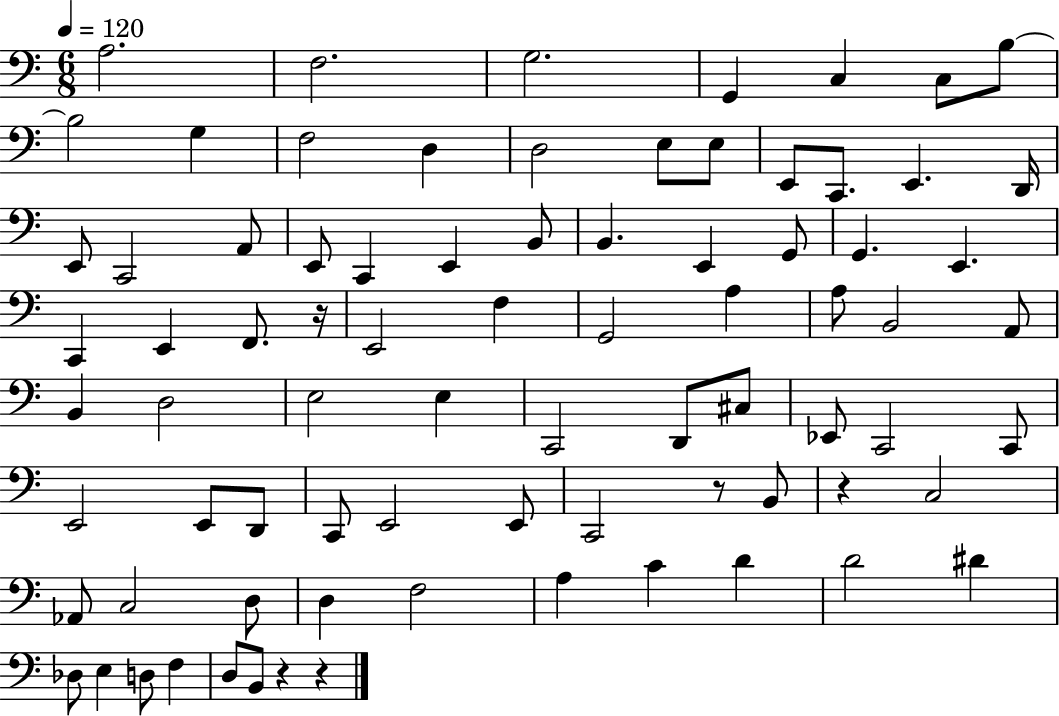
A3/h. F3/h. G3/h. G2/q C3/q C3/e B3/e B3/h G3/q F3/h D3/q D3/h E3/e E3/e E2/e C2/e. E2/q. D2/s E2/e C2/h A2/e E2/e C2/q E2/q B2/e B2/q. E2/q G2/e G2/q. E2/q. C2/q E2/q F2/e. R/s E2/h F3/q G2/h A3/q A3/e B2/h A2/e B2/q D3/h E3/h E3/q C2/h D2/e C#3/e Eb2/e C2/h C2/e E2/h E2/e D2/e C2/e E2/h E2/e C2/h R/e B2/e R/q C3/h Ab2/e C3/h D3/e D3/q F3/h A3/q C4/q D4/q D4/h D#4/q Db3/e E3/q D3/e F3/q D3/e B2/e R/q R/q